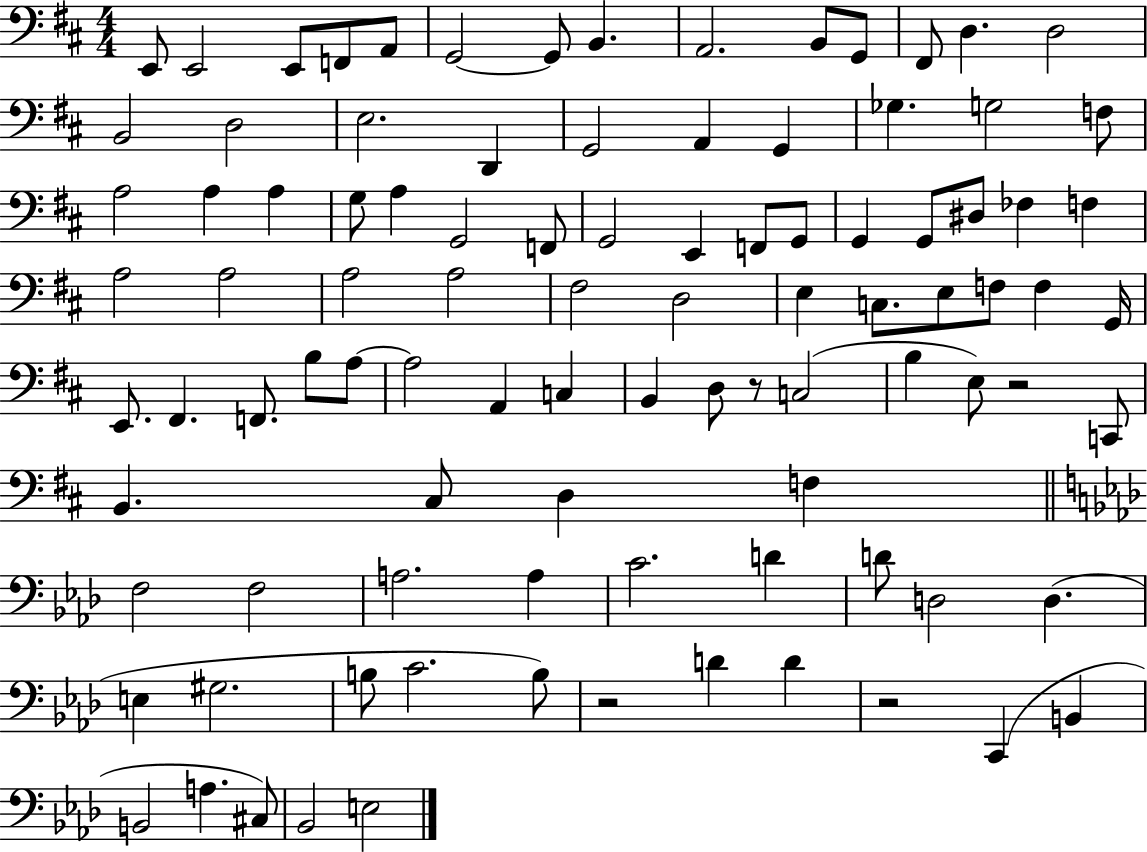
{
  \clef bass
  \numericTimeSignature
  \time 4/4
  \key d \major
  e,8 e,2 e,8 f,8 a,8 | g,2~ g,8 b,4. | a,2. b,8 g,8 | fis,8 d4. d2 | \break b,2 d2 | e2. d,4 | g,2 a,4 g,4 | ges4. g2 f8 | \break a2 a4 a4 | g8 a4 g,2 f,8 | g,2 e,4 f,8 g,8 | g,4 g,8 dis8 fes4 f4 | \break a2 a2 | a2 a2 | fis2 d2 | e4 c8. e8 f8 f4 g,16 | \break e,8. fis,4. f,8. b8 a8~ | a2 a,4 c4 | b,4 d8 r8 c2( | b4 e8) r2 c,8 | \break b,4. cis8 d4 f4 | \bar "||" \break \key aes \major f2 f2 | a2. a4 | c'2. d'4 | d'8 d2 d4.( | \break e4 gis2. | b8 c'2. b8) | r2 d'4 d'4 | r2 c,4( b,4 | \break b,2 a4. cis8) | bes,2 e2 | \bar "|."
}